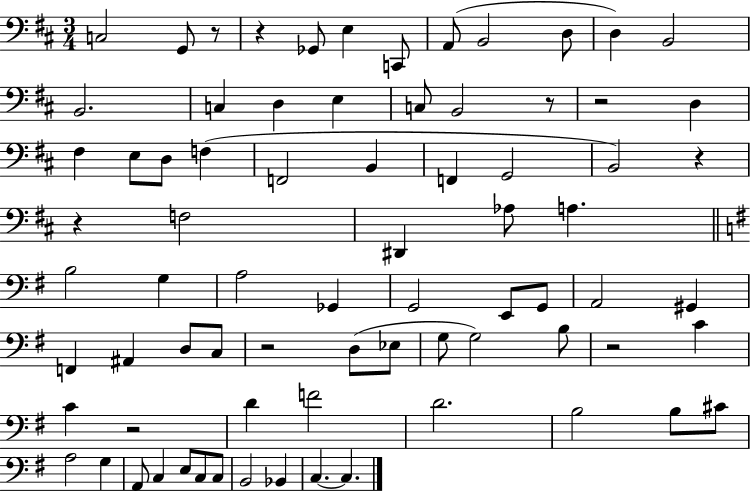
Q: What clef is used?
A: bass